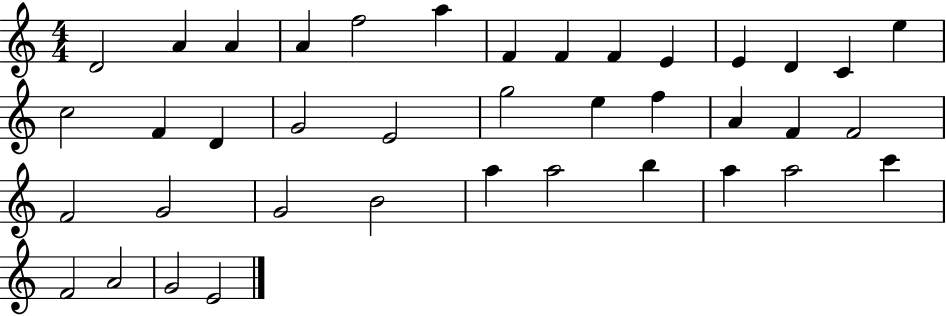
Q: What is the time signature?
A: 4/4